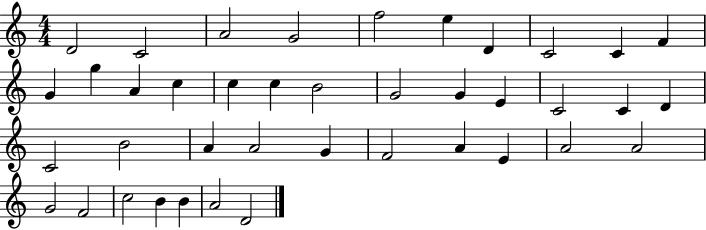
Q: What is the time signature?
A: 4/4